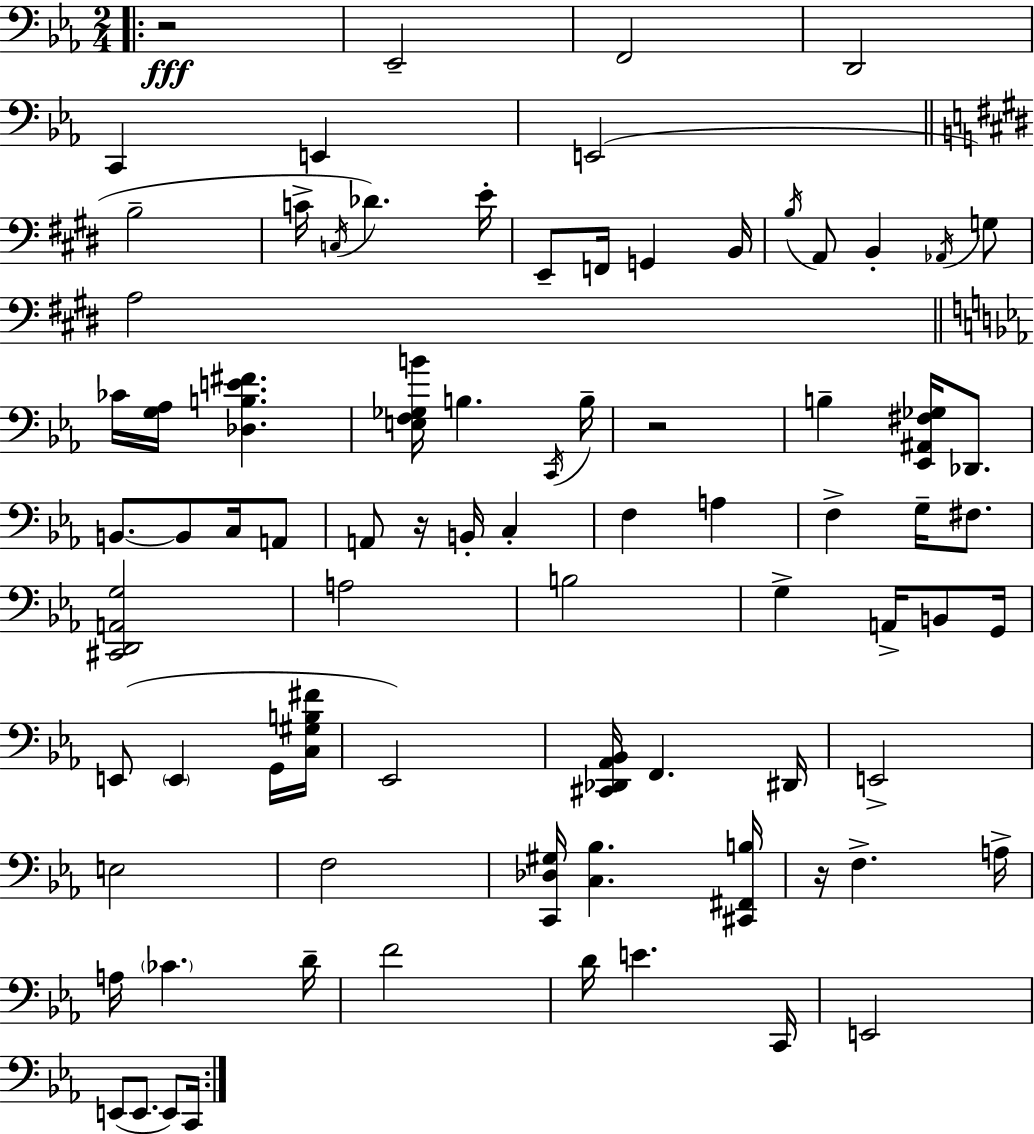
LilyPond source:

{
  \clef bass
  \numericTimeSignature
  \time 2/4
  \key c \minor
  \repeat volta 2 { \bar ".|:" r2\fff | ees,2-- | f,2 | d,2 | \break c,4 e,4 | e,2( | \bar "||" \break \key e \major b2-- | c'16-> \acciaccatura { c16 }) des'4. e'16-. | e,8-- f,16 g,4 b,16 | \acciaccatura { b16 } a,8 b,4-. \acciaccatura { aes,16 } g8 | \break a2 | \bar "||" \break \key ees \major ces'16 <g aes>16 <des b e' fis'>4. | <e f ges b'>16 b4. \acciaccatura { c,16 } b16-- | r2 | b4-- <ees, ais, fis ges>16 des,8. | \break b,8.~ b,8 c16 a,8 | a,8 r16 b,16-. c4-. | f4 a4 | f4-> g16-- fis8. | \break <cis, d, a, g>2 | a2 | b2 | g4-> a,16-> b,8 g,16 | \break e,8( \parenthesize e,4 g,16 <c gis b fis'>16 | ees,2) | <cis, des, aes, bes,>16 f,4. dis,16 | e,2-> | \break e2 | f2 | <c, des gis>16 <c bes>4. <cis, fis, b>16 | r16 f4.-> a16-> | \break a16 \parenthesize ces'4. d'16-- | f'2 | d'16 e'4. c,16 | e,2 | \break e,8( e,8. e,8) c,16 | }
}